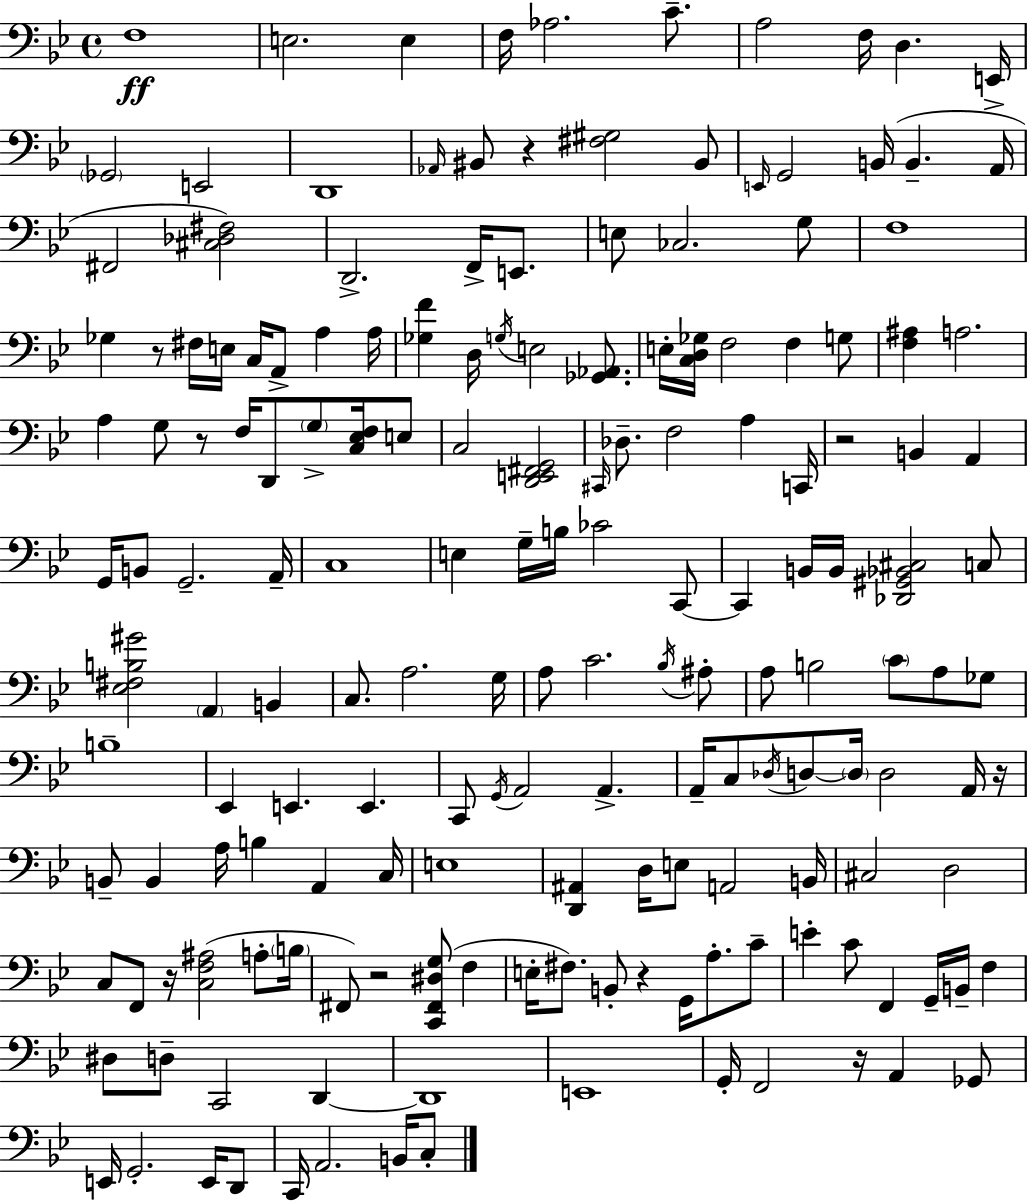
F3/w E3/h. E3/q F3/s Ab3/h. C4/e. A3/h F3/s D3/q. E2/s Gb2/h E2/h D2/w {Ab2/s} B#2/e R/q [F#3,G#3]/h B#2/e {E2/s} G2/h B2/s B2/q. A2/s F#2/h [C#3,Db3,F#3]/h D2/h. F2/s E2/e. E3/e Cb3/h. G3/e F3/w Gb3/q R/e F#3/s E3/s C3/s A2/e A3/q A3/s [Gb3,F4]/q D3/s {G3/s} E3/h [Gb2,Ab2]/e. E3/s [C3,D3,Gb3]/s F3/h F3/q G3/e [F3,A#3]/q A3/h. A3/q G3/e R/e F3/s D2/e G3/e [C3,Eb3,F3]/s E3/e C3/h [D2,E2,F#2,G2]/h {C#2/s} Db3/e. F3/h A3/q C2/s R/h B2/q A2/q G2/s B2/e G2/h. A2/s C3/w E3/q G3/s B3/s Cb4/h C2/e C2/q B2/s B2/s [Db2,G#2,Bb2,C#3]/h C3/e [Eb3,F#3,B3,G#4]/h A2/q B2/q C3/e. A3/h. G3/s A3/e C4/h. {Bb3/s} A#3/e A3/e B3/h C4/e A3/e Gb3/e B3/w Eb2/q E2/q. E2/q. C2/e {G2/s} A2/h A2/q. A2/s C3/e {Db3/s} D3/e D3/s D3/h A2/s R/s B2/e B2/q A3/s B3/q A2/q C3/s E3/w [D2,A#2]/q D3/s E3/e A2/h B2/s C#3/h D3/h C3/e F2/e R/s [C3,F3,A#3]/h A3/e B3/s F#2/e R/h [C2,F#2,D#3,G3]/e F3/q E3/s F#3/e. B2/e R/q G2/s A3/e. C4/e E4/q C4/e F2/q G2/s B2/s F3/q D#3/e D3/e C2/h D2/q D2/w E2/w G2/s F2/h R/s A2/q Gb2/e E2/s G2/h. E2/s D2/e C2/s A2/h. B2/s C3/e